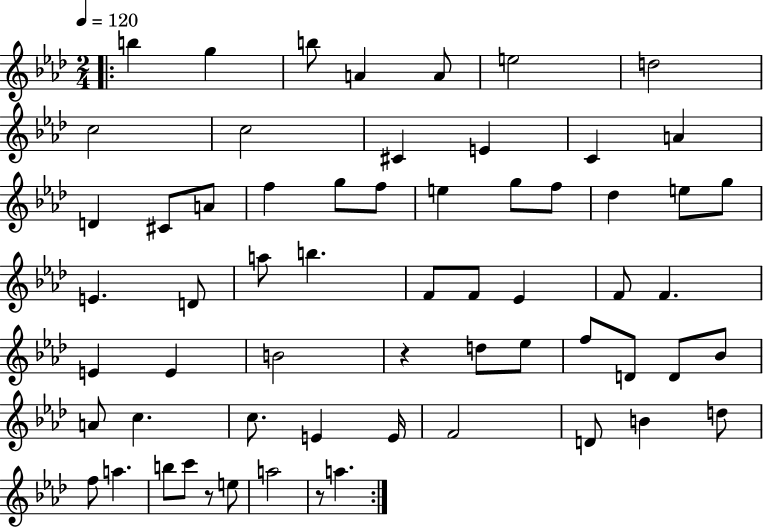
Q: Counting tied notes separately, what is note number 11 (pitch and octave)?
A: E4